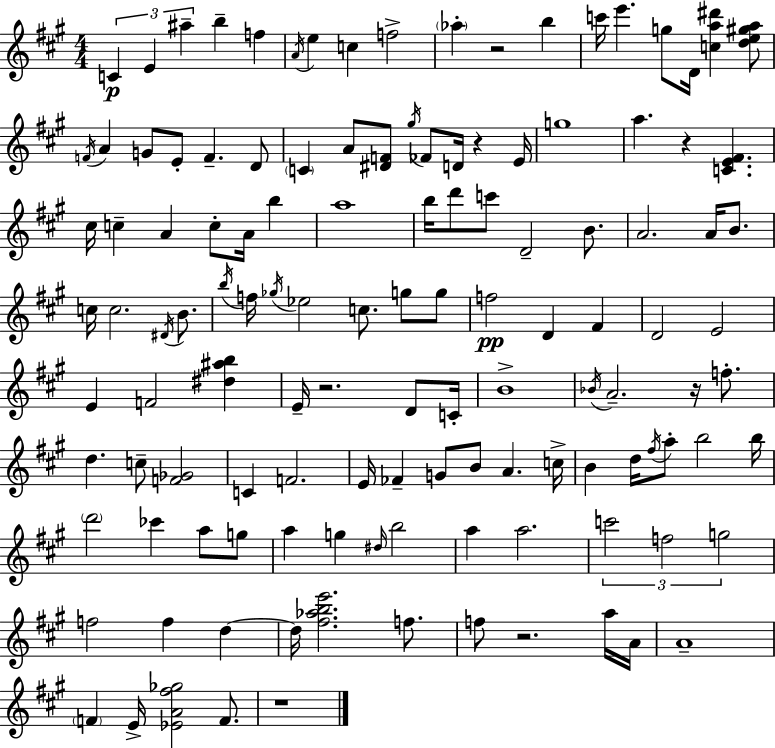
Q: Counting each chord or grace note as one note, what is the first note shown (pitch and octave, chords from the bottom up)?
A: C4